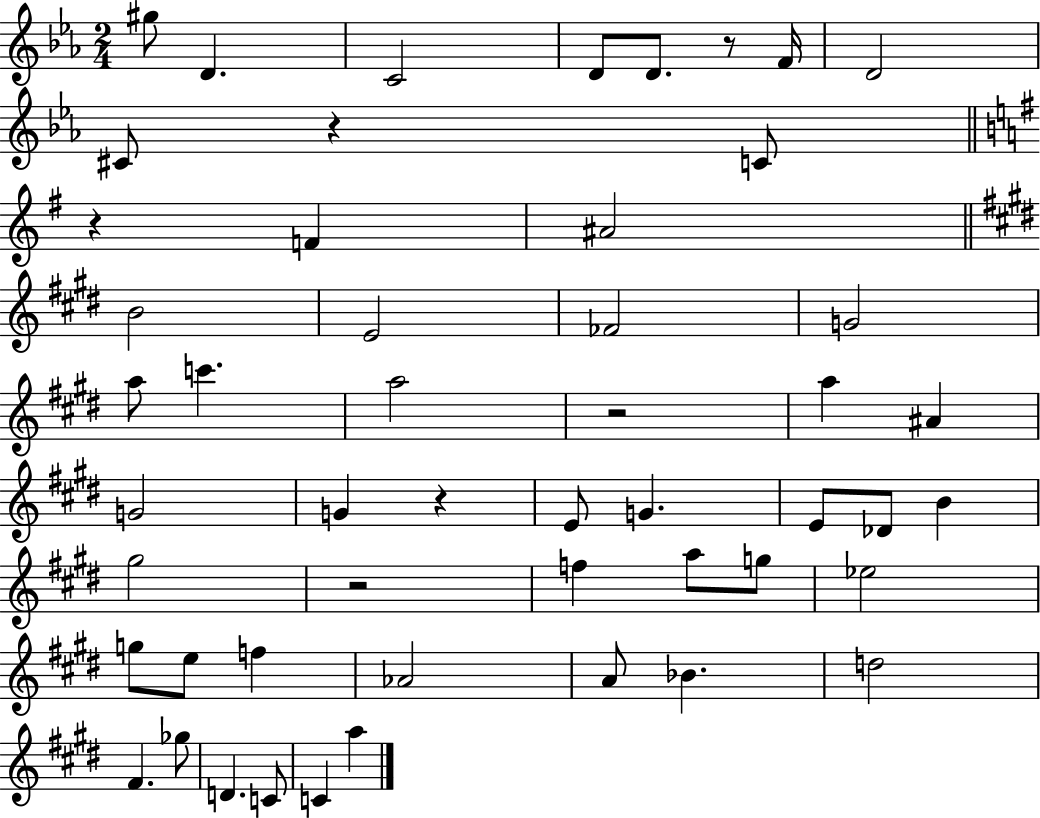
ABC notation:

X:1
T:
M:2/4
L:1/8
K:Eb
^g D3 | C4 | D D3/2 z F/2 | D4 |
^C z2 =C ||
K:G
z2 =F2 | ^A4 ||
K:E
B4 | E4 | _F4 | =G4 |
a =c'3 | a4 | z4 | a2 ^A2 |
=G4 | =G2 z2 | E =G3 | E _D B2 |
g4 | z4 | =f2 a =g | _e4 |
=g e =f2 | _A4 | A _B3 | =d4 |
F3 _g | =D3 =C | =C2 a2 |]